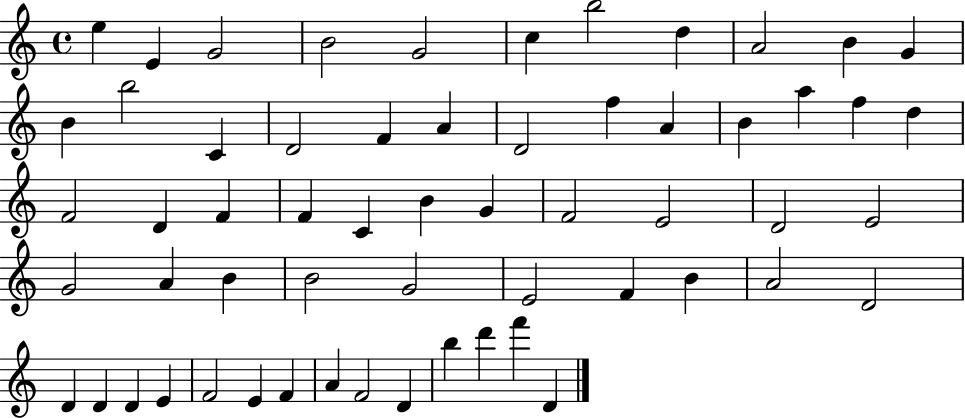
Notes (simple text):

E5/q E4/q G4/h B4/h G4/h C5/q B5/h D5/q A4/h B4/q G4/q B4/q B5/h C4/q D4/h F4/q A4/q D4/h F5/q A4/q B4/q A5/q F5/q D5/q F4/h D4/q F4/q F4/q C4/q B4/q G4/q F4/h E4/h D4/h E4/h G4/h A4/q B4/q B4/h G4/h E4/h F4/q B4/q A4/h D4/h D4/q D4/q D4/q E4/q F4/h E4/q F4/q A4/q F4/h D4/q B5/q D6/q F6/q D4/q